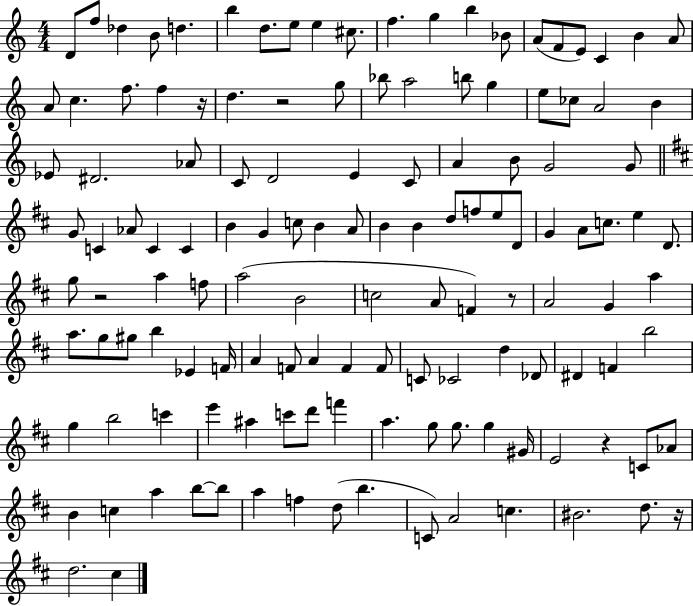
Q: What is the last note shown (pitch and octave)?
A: C#5